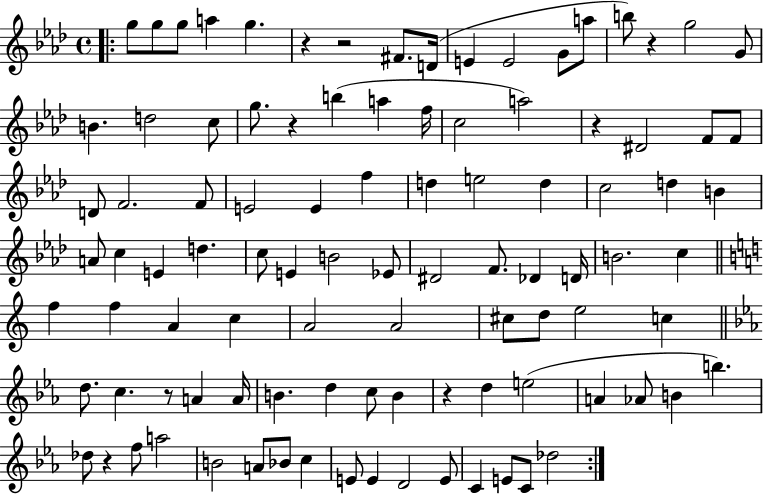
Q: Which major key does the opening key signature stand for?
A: Ab major